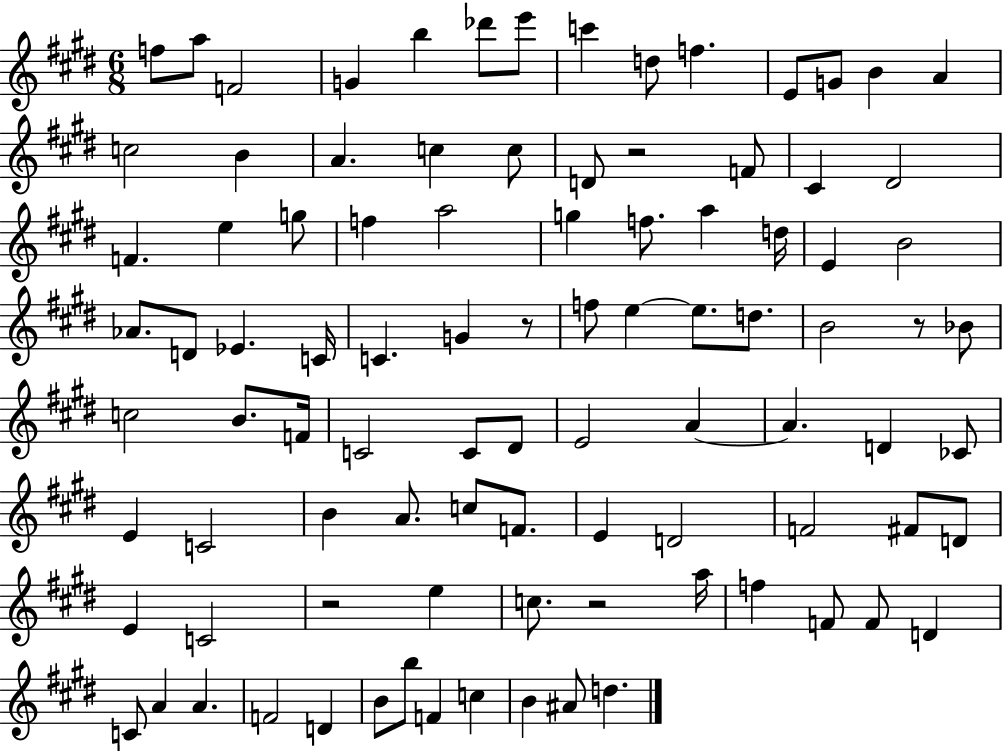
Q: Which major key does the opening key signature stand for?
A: E major